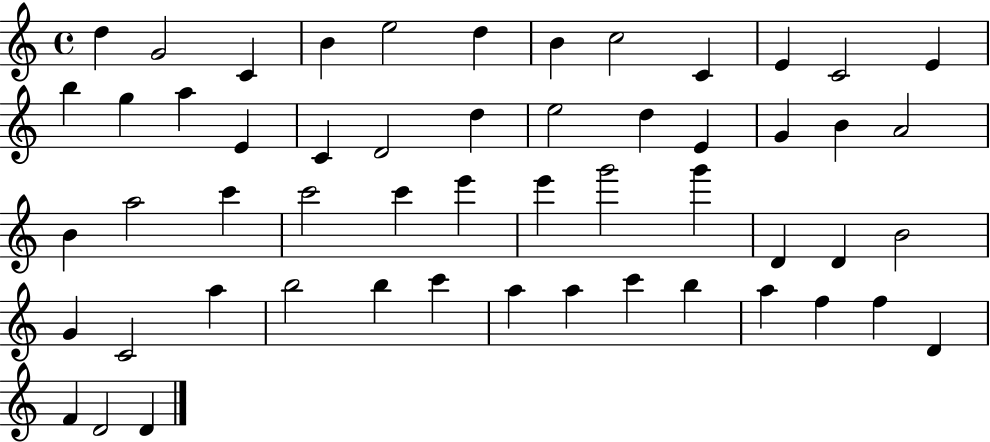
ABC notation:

X:1
T:
M:C
L:1/8
K:C
d2 G4 C2 | B2 e4 d2 | B2 c4 C2 | E2 C4 E2 |
b2 g2 a2 E2 | C2 D4 d2 | e4 d2 E2 | G2 B2 A4 |
B2 a4 c'2 | c'4 c'2 e'2 | e'2 g'4 g'2 | D2 D2 B4 |
G2 C4 a2 | b4 b2 c'2 | a2 a2 c'2 b2 | a2 f2 f2 D2 |
F2 D4 D2 |]